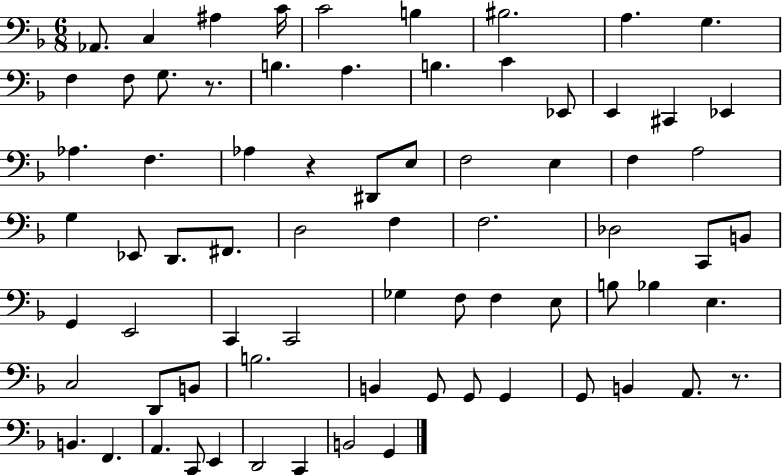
Ab2/e. C3/q A#3/q C4/s C4/h B3/q B#3/h. A3/q. G3/q. F3/q F3/e G3/e. R/e. B3/q. A3/q. B3/q. C4/q Eb2/e E2/q C#2/q Eb2/q Ab3/q. F3/q. Ab3/q R/q D#2/e E3/e F3/h E3/q F3/q A3/h G3/q Eb2/e D2/e. F#2/e. D3/h F3/q F3/h. Db3/h C2/e B2/e G2/q E2/h C2/q C2/h Gb3/q F3/e F3/q E3/e B3/e Bb3/q E3/q. C3/h D2/e B2/e B3/h. B2/q G2/e G2/e G2/q G2/e B2/q A2/e. R/e. B2/q. F2/q. A2/q. C2/e E2/q D2/h C2/q B2/h G2/q